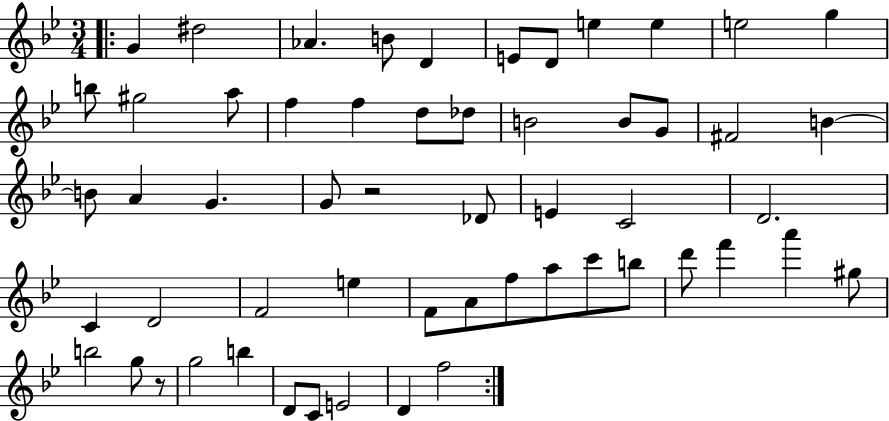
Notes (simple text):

G4/q D#5/h Ab4/q. B4/e D4/q E4/e D4/e E5/q E5/q E5/h G5/q B5/e G#5/h A5/e F5/q F5/q D5/e Db5/e B4/h B4/e G4/e F#4/h B4/q B4/e A4/q G4/q. G4/e R/h Db4/e E4/q C4/h D4/h. C4/q D4/h F4/h E5/q F4/e A4/e F5/e A5/e C6/e B5/e D6/e F6/q A6/q G#5/e B5/h G5/e R/e G5/h B5/q D4/e C4/e E4/h D4/q F5/h